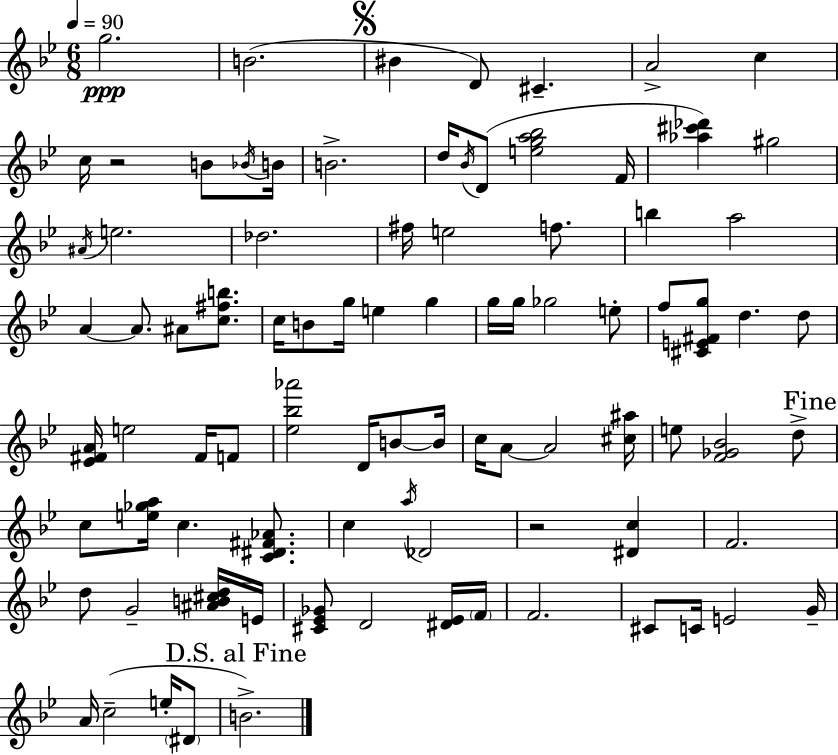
X:1
T:
M:6/8
L:1/8
Q:1/4=90
K:Gm
!ppp!g6 | (=B6 !segno!| ^B2 D) !tenuto!^C3 | !accent!A4 c2 |
c/2 z4 =B {/_B/2} =B/2 | !accent!=B6 | d/2 {/B/2} (D [=egab]4 F/2 | [_a^c'_d']2) ^g4 |
{/^A/2} =e6 | _d6 | ^f/2 =e4 =f3/2 | =b2 a4 |
A2- A3/2 ^A [c^f=b]3/2 | c/2 =B g/2 =e2 g2 | g/2 g/2 _g4 .=e | f [^C=E^Fg] d3 d |
[E^FA]/2 =e4 ^F/2 =F | [eb_a']4 D/2 =B- =B/2 | c/2 A- A4 [^c^a]/2 | =e [F_GB]4 !accent!d "^Fine"|
c [=e_ga]/2 c3 [C^D^F_A]3/2 | c2 {/a/2} _D4 | z4 [^Dc]2 | F6 |
d !tenuto!G4 [^A=B^cd]/2 =E/2 | [^CE_G] D4 [^DE]/2 F/2 | F6 | ^C =C/2 =E4 !tenuto!G/2 |
A/2 (!tenuto!c4 .=e/2 ^D | !accent!=B6) "^D.S. al Fine"|]